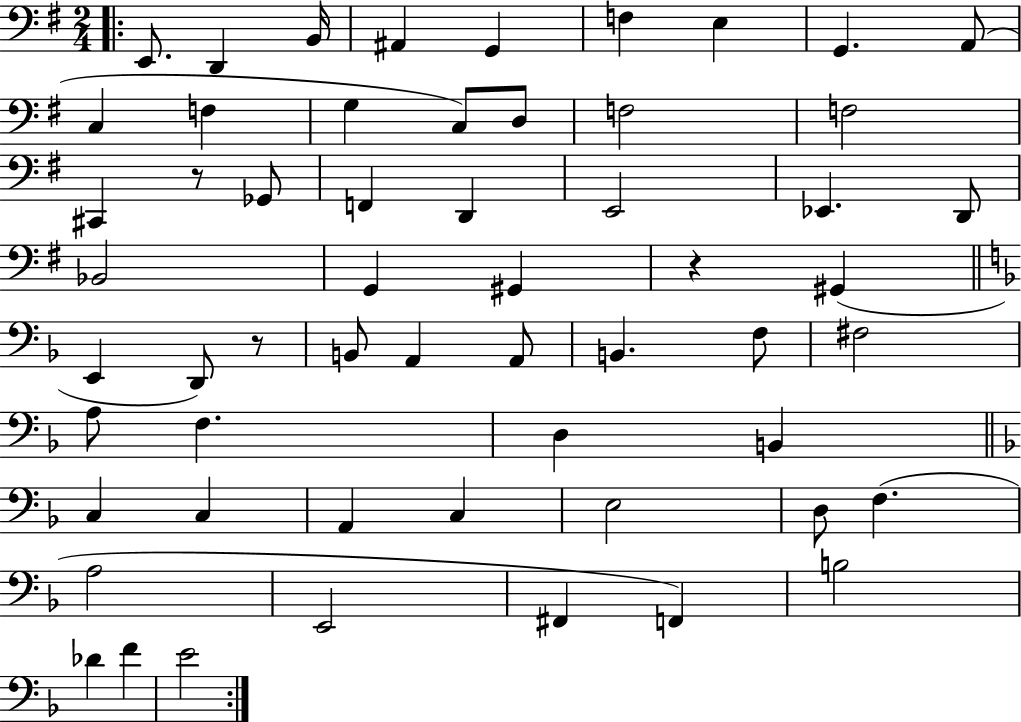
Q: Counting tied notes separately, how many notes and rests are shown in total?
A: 57